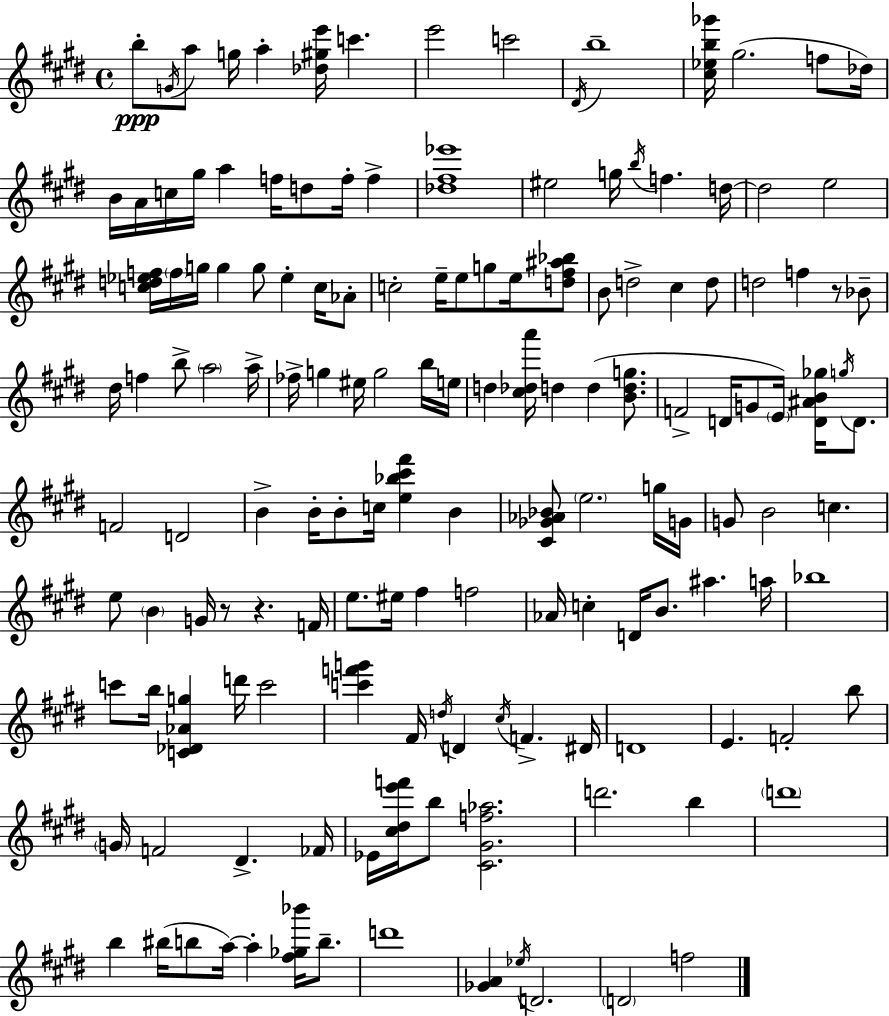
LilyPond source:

{
  \clef treble
  \time 4/4
  \defaultTimeSignature
  \key e \major
  b''8-.\ppp \acciaccatura { g'16 } a''8 g''16 a''4-. <des'' gis'' e'''>16 c'''4. | e'''2 c'''2 | \acciaccatura { dis'16 } b''1-- | <cis'' ees'' b'' ges'''>16 gis''2.( f''8 des''16) | \break b'16 a'16 c''16 gis''16 a''4 f''16 d''8 f''16-. f''4-> | <des'' fis'' ees'''>1 | eis''2 g''16 \acciaccatura { b''16 } f''4. d''16~ | d''2 e''2 | \break <c'' d'' ees'' f''>16 \parenthesize f''16 g''16 g''4 g''8 ees''4-. c''16 aes'8-. | c''2-. e''16-- e''8 g''8 e''16 <d'' fis'' ais'' bes''>8 | b'8 d''2-> cis''4 d''8 | d''2 f''4 r8 bes'8-- | \break dis''16 f''4 b''8-> \parenthesize a''2 a''16-> | fes''16-> g''4 eis''16 g''2 b''16 e''16 | d''4 <cis'' des'' a'''>16 d''4 d''4( <b' d'' g''>8. | f'2-> d'16 g'8 \parenthesize e'16) <d' ais' b' ges''>16 \acciaccatura { g''16 } d'8. | \break f'2 d'2 | b'4-> b'16-. b'8-. c''16 <e'' bes'' cis''' fis'''>4 b'4 | <cis' ges' aes' bes'>8 \parenthesize e''2. g''16 g'16 | g'8 b'2 c''4. | \break e''8 \parenthesize b'4 g'16 r8 r4. f'16 | e''8. eis''16 fis''4 f''2 | aes'16 c''4-. d'16 b'8. ais''4. a''16 | bes''1 | \break c'''8 b''16 <c' des' aes' g''>4 d'''16 c'''2 | <c''' f''' g'''>4 fis'16 \acciaccatura { d''16 } d'4 \acciaccatura { cis''16 } f'4.-> dis'16 | d'1 | e'4. f'2-. b''8 | \break \parenthesize g'16 f'2 dis'4.-> fes'16 | ees'16 <cis'' dis'' e''' f'''>16 b''8 <cis' gis' f'' aes''>2. | d'''2. b''4 | \parenthesize d'''1 | \break b''4 bis''16( b''8 a''16~) a''4-. <fis'' ges'' bes'''>16 b''8.-- | d'''1 | <ges' a'>4 \acciaccatura { ees''16 } d'2. | \parenthesize d'2 f''2 | \break \bar "|."
}